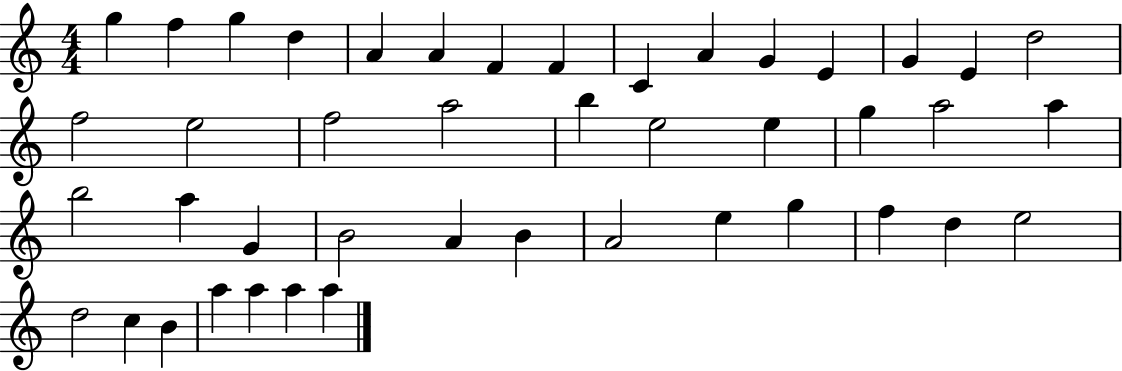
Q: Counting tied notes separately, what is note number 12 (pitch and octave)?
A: E4